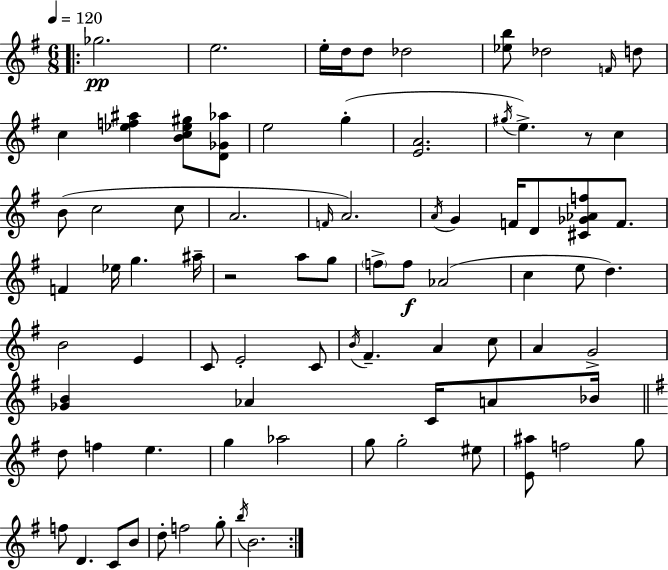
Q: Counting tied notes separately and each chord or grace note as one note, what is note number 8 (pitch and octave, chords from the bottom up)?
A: Db5